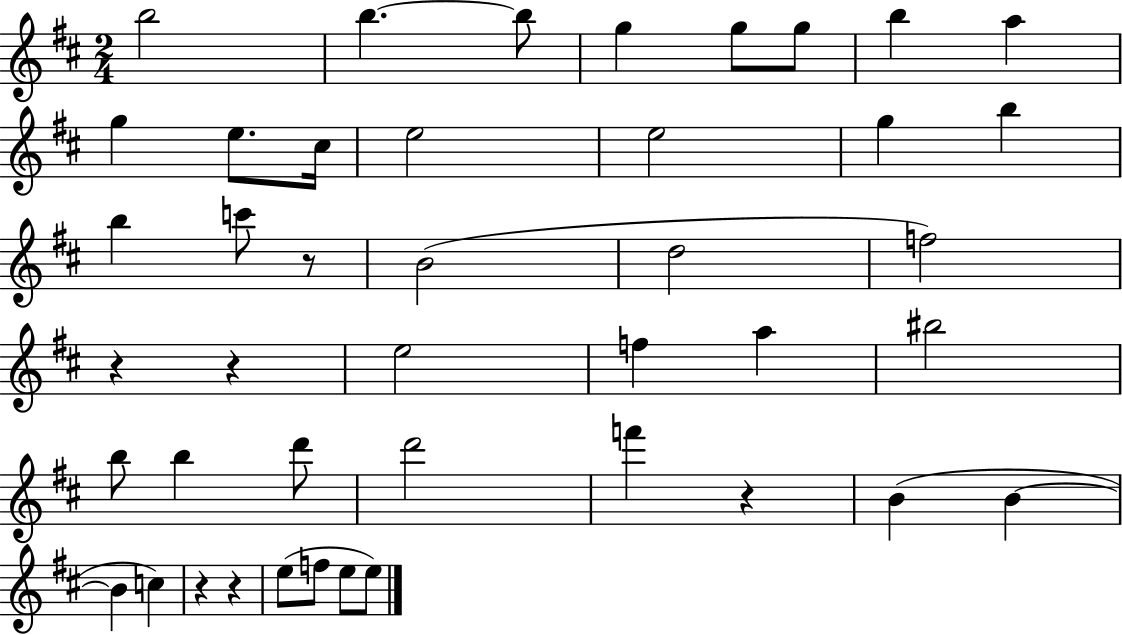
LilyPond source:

{
  \clef treble
  \numericTimeSignature
  \time 2/4
  \key d \major
  b''2 | b''4.~ b''8 | g''4 g''8 g''8 | b''4 a''4 | \break g''4 e''8. cis''16 | e''2 | e''2 | g''4 b''4 | \break b''4 c'''8 r8 | b'2( | d''2 | f''2) | \break r4 r4 | e''2 | f''4 a''4 | bis''2 | \break b''8 b''4 d'''8 | d'''2 | f'''4 r4 | b'4( b'4~ | \break b'4 c''4) | r4 r4 | e''8( f''8 e''8 e''8) | \bar "|."
}